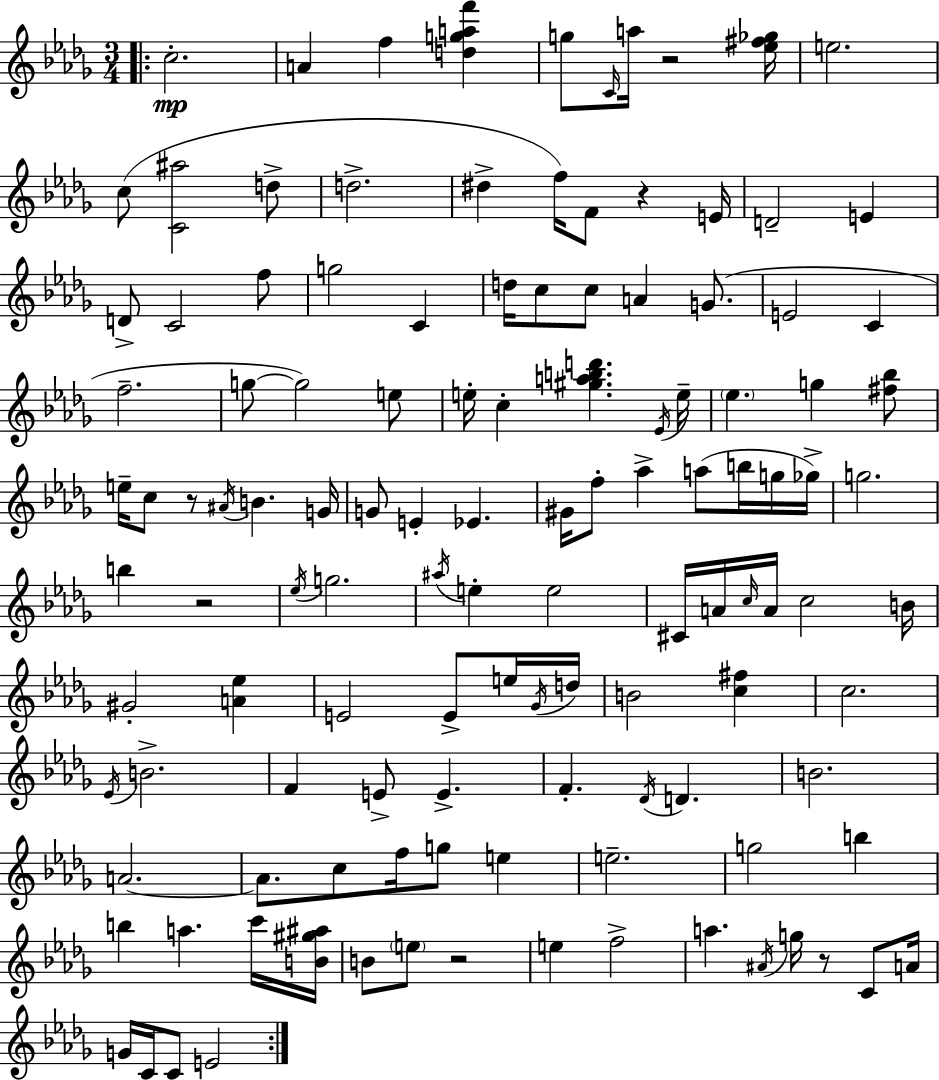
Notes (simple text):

C5/h. A4/q F5/q [D5,G5,A5,F6]/q G5/e {C4/s} A5/s R/h [Eb5,F#5,Gb5]/s E5/h. C5/e [C4,A#5]/h D5/e D5/h. D#5/q F5/s F4/e R/q E4/s D4/h E4/q D4/e C4/h F5/e G5/h C4/q D5/s C5/e C5/e A4/q G4/e. E4/h C4/q F5/h. G5/e G5/h E5/e E5/s C5/q [G#5,A5,B5,D6]/q. {Eb4/s} E5/s Eb5/q. G5/q [F#5,Bb5]/e E5/s C5/e R/e {A#4/s} B4/q. G4/s G4/e E4/q Eb4/q. G#4/s F5/e Ab5/q A5/e B5/s G5/s Gb5/s G5/h. B5/q R/h {Eb5/s} G5/h. {A#5/s} E5/q E5/h C#4/s A4/s {C5/s} A4/s C5/h B4/s G#4/h [A4,Eb5]/q E4/h E4/e E5/s {Gb4/s} D5/s B4/h [C5,F#5]/q C5/h. {Eb4/s} B4/h. F4/q E4/e E4/q. F4/q. {Db4/s} D4/q. B4/h. A4/h. A4/e. C5/e F5/s G5/e E5/q E5/h. G5/h B5/q B5/q A5/q. C6/s [B4,G#5,A#5]/s B4/e E5/e R/h E5/q F5/h A5/q. {A#4/s} G5/s R/e C4/e A4/s G4/s C4/s C4/e E4/h